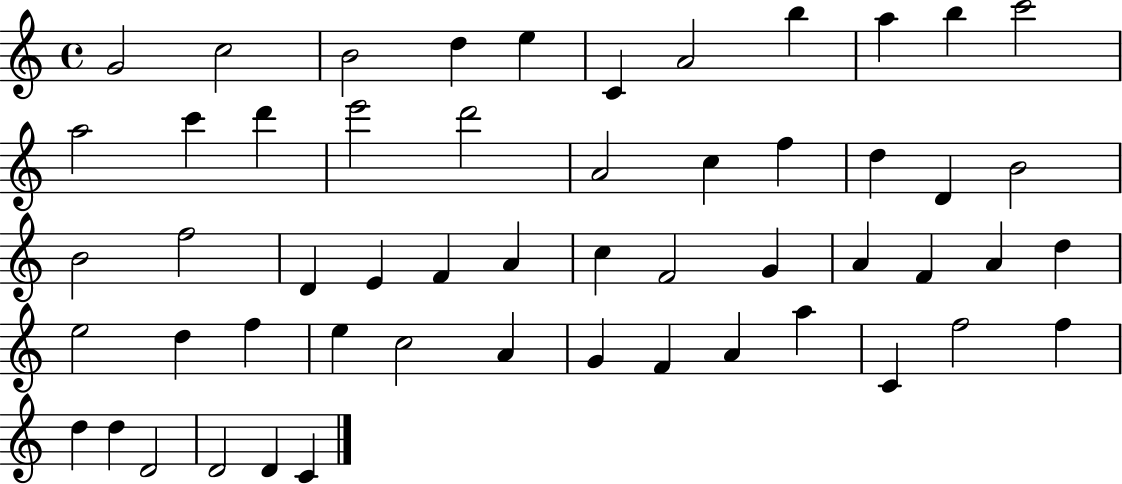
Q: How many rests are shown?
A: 0